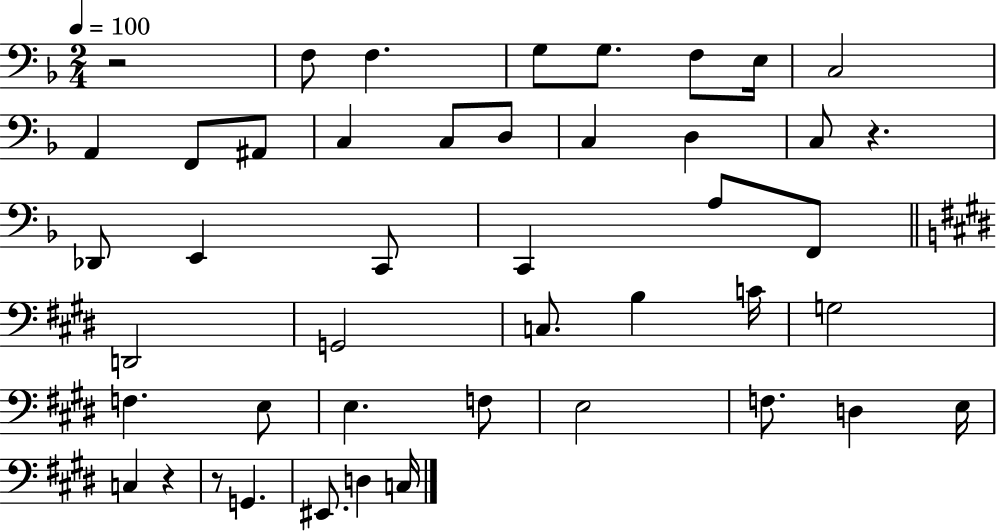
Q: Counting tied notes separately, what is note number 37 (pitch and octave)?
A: C3